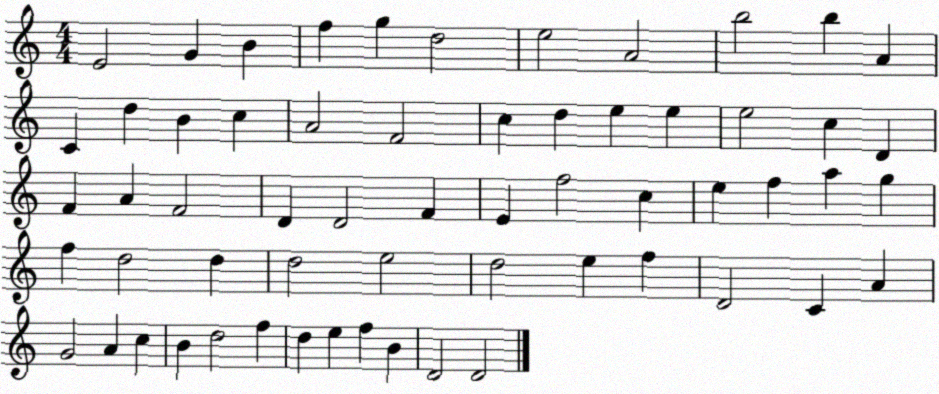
X:1
T:
M:4/4
L:1/8
K:C
E4 G2 B2 | f2 g2 d4 | e4 A4 | b4 b2 A2 |
C2 d2 B2 c2 | A4 F4 | c2 d2 e2 e2 | e4 c2 D2 |
F2 A2 F4 | D2 D4 F2 | E2 f4 c2 | e2 f2 a2 g2 |
f2 d4 d2 | d4 e4 | d4 e2 f2 | D4 C2 A2 |
G4 A2 c2 | B2 d4 f2 | d2 e2 f2 B2 | D4 D4 |]